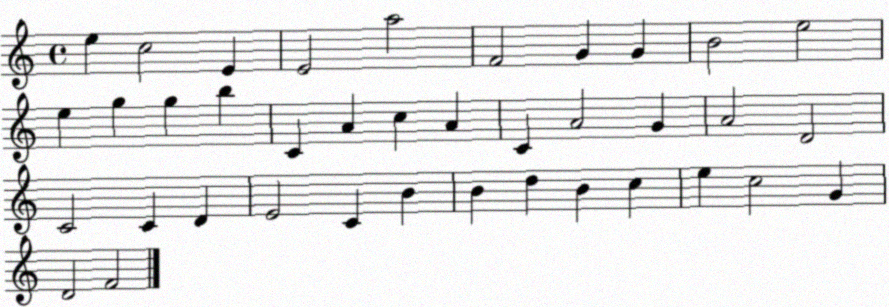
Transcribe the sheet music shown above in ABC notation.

X:1
T:
M:C
L:1/8
K:C
e2 c4 E2 | E4 a4 | F4 G2 G2 | B4 e4 |
e2 g2 g2 b2 | C2 A2 c2 A2 | C2 A4 G2 | A4 D4 |
C4 C2 D2 | E4 C2 B2 | B2 d2 B2 c2 | e2 c4 G2 |
D4 F4 |]